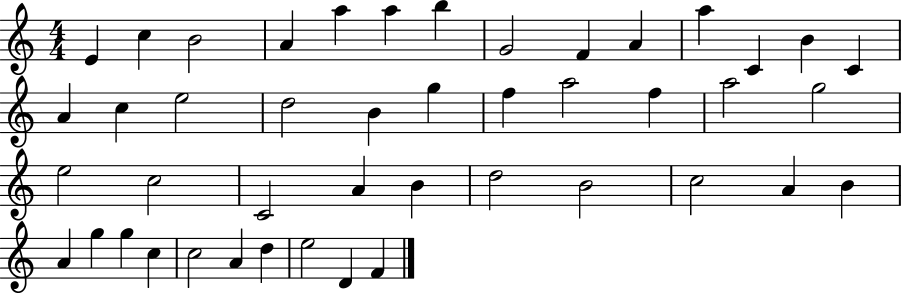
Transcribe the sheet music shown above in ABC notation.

X:1
T:
M:4/4
L:1/8
K:C
E2 c2 B4 | A2 a2 a2 b2 | G4 F2 A2 | a2 C2 B2 C2 |
A2 c2 e4 | d4 B2 g2 | f2 a4 f2 | a4 g4 |
e4 c4 | C4 A2 B2 | d4 B4 | c4 A2 B2 |
A2 g2 g2 c2 | c4 A2 d2 | e4 D2 F2 |]